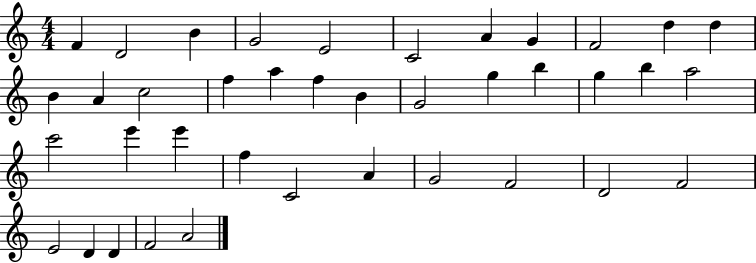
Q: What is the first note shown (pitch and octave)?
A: F4